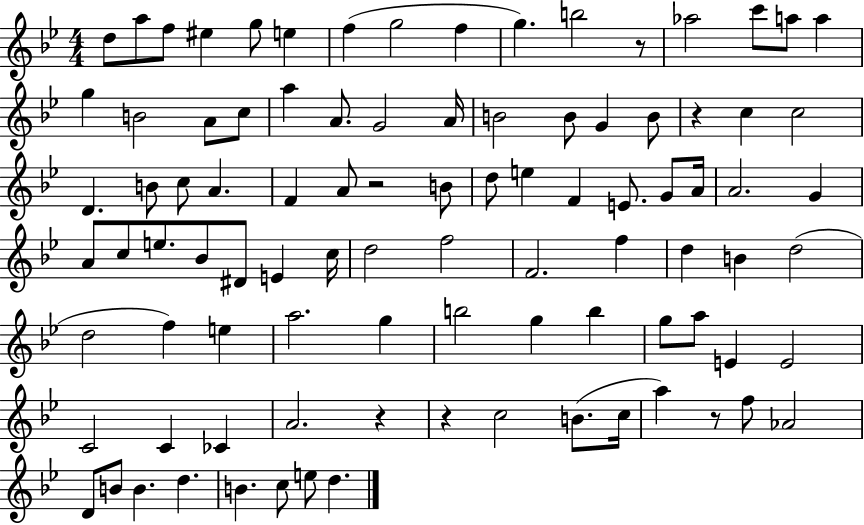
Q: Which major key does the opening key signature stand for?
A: Bb major